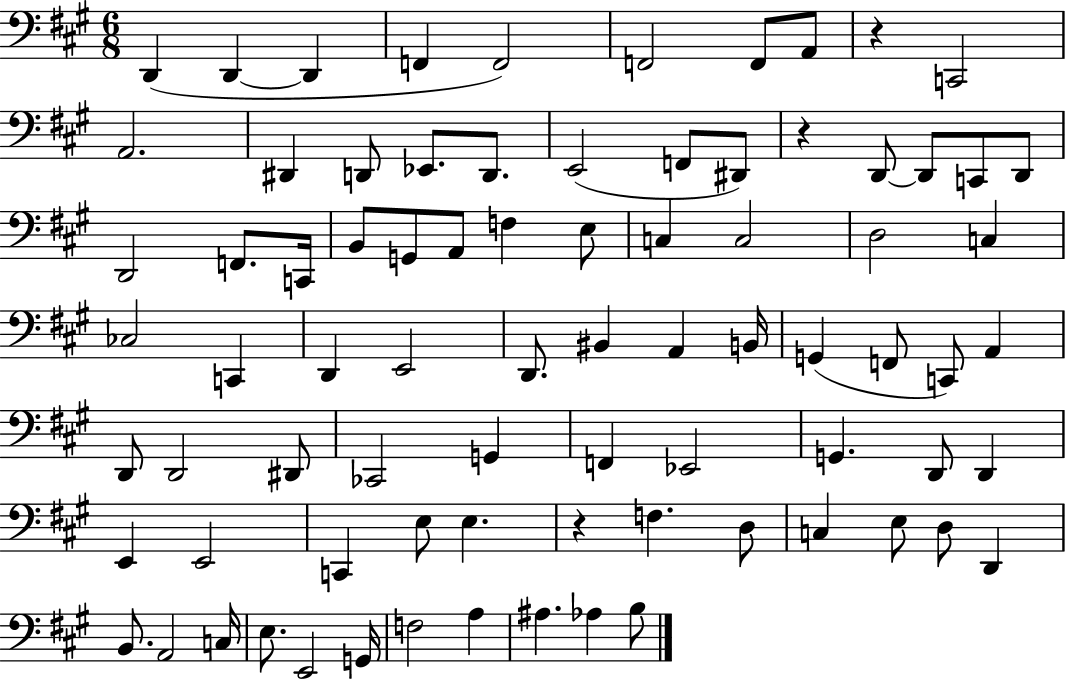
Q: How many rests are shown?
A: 3